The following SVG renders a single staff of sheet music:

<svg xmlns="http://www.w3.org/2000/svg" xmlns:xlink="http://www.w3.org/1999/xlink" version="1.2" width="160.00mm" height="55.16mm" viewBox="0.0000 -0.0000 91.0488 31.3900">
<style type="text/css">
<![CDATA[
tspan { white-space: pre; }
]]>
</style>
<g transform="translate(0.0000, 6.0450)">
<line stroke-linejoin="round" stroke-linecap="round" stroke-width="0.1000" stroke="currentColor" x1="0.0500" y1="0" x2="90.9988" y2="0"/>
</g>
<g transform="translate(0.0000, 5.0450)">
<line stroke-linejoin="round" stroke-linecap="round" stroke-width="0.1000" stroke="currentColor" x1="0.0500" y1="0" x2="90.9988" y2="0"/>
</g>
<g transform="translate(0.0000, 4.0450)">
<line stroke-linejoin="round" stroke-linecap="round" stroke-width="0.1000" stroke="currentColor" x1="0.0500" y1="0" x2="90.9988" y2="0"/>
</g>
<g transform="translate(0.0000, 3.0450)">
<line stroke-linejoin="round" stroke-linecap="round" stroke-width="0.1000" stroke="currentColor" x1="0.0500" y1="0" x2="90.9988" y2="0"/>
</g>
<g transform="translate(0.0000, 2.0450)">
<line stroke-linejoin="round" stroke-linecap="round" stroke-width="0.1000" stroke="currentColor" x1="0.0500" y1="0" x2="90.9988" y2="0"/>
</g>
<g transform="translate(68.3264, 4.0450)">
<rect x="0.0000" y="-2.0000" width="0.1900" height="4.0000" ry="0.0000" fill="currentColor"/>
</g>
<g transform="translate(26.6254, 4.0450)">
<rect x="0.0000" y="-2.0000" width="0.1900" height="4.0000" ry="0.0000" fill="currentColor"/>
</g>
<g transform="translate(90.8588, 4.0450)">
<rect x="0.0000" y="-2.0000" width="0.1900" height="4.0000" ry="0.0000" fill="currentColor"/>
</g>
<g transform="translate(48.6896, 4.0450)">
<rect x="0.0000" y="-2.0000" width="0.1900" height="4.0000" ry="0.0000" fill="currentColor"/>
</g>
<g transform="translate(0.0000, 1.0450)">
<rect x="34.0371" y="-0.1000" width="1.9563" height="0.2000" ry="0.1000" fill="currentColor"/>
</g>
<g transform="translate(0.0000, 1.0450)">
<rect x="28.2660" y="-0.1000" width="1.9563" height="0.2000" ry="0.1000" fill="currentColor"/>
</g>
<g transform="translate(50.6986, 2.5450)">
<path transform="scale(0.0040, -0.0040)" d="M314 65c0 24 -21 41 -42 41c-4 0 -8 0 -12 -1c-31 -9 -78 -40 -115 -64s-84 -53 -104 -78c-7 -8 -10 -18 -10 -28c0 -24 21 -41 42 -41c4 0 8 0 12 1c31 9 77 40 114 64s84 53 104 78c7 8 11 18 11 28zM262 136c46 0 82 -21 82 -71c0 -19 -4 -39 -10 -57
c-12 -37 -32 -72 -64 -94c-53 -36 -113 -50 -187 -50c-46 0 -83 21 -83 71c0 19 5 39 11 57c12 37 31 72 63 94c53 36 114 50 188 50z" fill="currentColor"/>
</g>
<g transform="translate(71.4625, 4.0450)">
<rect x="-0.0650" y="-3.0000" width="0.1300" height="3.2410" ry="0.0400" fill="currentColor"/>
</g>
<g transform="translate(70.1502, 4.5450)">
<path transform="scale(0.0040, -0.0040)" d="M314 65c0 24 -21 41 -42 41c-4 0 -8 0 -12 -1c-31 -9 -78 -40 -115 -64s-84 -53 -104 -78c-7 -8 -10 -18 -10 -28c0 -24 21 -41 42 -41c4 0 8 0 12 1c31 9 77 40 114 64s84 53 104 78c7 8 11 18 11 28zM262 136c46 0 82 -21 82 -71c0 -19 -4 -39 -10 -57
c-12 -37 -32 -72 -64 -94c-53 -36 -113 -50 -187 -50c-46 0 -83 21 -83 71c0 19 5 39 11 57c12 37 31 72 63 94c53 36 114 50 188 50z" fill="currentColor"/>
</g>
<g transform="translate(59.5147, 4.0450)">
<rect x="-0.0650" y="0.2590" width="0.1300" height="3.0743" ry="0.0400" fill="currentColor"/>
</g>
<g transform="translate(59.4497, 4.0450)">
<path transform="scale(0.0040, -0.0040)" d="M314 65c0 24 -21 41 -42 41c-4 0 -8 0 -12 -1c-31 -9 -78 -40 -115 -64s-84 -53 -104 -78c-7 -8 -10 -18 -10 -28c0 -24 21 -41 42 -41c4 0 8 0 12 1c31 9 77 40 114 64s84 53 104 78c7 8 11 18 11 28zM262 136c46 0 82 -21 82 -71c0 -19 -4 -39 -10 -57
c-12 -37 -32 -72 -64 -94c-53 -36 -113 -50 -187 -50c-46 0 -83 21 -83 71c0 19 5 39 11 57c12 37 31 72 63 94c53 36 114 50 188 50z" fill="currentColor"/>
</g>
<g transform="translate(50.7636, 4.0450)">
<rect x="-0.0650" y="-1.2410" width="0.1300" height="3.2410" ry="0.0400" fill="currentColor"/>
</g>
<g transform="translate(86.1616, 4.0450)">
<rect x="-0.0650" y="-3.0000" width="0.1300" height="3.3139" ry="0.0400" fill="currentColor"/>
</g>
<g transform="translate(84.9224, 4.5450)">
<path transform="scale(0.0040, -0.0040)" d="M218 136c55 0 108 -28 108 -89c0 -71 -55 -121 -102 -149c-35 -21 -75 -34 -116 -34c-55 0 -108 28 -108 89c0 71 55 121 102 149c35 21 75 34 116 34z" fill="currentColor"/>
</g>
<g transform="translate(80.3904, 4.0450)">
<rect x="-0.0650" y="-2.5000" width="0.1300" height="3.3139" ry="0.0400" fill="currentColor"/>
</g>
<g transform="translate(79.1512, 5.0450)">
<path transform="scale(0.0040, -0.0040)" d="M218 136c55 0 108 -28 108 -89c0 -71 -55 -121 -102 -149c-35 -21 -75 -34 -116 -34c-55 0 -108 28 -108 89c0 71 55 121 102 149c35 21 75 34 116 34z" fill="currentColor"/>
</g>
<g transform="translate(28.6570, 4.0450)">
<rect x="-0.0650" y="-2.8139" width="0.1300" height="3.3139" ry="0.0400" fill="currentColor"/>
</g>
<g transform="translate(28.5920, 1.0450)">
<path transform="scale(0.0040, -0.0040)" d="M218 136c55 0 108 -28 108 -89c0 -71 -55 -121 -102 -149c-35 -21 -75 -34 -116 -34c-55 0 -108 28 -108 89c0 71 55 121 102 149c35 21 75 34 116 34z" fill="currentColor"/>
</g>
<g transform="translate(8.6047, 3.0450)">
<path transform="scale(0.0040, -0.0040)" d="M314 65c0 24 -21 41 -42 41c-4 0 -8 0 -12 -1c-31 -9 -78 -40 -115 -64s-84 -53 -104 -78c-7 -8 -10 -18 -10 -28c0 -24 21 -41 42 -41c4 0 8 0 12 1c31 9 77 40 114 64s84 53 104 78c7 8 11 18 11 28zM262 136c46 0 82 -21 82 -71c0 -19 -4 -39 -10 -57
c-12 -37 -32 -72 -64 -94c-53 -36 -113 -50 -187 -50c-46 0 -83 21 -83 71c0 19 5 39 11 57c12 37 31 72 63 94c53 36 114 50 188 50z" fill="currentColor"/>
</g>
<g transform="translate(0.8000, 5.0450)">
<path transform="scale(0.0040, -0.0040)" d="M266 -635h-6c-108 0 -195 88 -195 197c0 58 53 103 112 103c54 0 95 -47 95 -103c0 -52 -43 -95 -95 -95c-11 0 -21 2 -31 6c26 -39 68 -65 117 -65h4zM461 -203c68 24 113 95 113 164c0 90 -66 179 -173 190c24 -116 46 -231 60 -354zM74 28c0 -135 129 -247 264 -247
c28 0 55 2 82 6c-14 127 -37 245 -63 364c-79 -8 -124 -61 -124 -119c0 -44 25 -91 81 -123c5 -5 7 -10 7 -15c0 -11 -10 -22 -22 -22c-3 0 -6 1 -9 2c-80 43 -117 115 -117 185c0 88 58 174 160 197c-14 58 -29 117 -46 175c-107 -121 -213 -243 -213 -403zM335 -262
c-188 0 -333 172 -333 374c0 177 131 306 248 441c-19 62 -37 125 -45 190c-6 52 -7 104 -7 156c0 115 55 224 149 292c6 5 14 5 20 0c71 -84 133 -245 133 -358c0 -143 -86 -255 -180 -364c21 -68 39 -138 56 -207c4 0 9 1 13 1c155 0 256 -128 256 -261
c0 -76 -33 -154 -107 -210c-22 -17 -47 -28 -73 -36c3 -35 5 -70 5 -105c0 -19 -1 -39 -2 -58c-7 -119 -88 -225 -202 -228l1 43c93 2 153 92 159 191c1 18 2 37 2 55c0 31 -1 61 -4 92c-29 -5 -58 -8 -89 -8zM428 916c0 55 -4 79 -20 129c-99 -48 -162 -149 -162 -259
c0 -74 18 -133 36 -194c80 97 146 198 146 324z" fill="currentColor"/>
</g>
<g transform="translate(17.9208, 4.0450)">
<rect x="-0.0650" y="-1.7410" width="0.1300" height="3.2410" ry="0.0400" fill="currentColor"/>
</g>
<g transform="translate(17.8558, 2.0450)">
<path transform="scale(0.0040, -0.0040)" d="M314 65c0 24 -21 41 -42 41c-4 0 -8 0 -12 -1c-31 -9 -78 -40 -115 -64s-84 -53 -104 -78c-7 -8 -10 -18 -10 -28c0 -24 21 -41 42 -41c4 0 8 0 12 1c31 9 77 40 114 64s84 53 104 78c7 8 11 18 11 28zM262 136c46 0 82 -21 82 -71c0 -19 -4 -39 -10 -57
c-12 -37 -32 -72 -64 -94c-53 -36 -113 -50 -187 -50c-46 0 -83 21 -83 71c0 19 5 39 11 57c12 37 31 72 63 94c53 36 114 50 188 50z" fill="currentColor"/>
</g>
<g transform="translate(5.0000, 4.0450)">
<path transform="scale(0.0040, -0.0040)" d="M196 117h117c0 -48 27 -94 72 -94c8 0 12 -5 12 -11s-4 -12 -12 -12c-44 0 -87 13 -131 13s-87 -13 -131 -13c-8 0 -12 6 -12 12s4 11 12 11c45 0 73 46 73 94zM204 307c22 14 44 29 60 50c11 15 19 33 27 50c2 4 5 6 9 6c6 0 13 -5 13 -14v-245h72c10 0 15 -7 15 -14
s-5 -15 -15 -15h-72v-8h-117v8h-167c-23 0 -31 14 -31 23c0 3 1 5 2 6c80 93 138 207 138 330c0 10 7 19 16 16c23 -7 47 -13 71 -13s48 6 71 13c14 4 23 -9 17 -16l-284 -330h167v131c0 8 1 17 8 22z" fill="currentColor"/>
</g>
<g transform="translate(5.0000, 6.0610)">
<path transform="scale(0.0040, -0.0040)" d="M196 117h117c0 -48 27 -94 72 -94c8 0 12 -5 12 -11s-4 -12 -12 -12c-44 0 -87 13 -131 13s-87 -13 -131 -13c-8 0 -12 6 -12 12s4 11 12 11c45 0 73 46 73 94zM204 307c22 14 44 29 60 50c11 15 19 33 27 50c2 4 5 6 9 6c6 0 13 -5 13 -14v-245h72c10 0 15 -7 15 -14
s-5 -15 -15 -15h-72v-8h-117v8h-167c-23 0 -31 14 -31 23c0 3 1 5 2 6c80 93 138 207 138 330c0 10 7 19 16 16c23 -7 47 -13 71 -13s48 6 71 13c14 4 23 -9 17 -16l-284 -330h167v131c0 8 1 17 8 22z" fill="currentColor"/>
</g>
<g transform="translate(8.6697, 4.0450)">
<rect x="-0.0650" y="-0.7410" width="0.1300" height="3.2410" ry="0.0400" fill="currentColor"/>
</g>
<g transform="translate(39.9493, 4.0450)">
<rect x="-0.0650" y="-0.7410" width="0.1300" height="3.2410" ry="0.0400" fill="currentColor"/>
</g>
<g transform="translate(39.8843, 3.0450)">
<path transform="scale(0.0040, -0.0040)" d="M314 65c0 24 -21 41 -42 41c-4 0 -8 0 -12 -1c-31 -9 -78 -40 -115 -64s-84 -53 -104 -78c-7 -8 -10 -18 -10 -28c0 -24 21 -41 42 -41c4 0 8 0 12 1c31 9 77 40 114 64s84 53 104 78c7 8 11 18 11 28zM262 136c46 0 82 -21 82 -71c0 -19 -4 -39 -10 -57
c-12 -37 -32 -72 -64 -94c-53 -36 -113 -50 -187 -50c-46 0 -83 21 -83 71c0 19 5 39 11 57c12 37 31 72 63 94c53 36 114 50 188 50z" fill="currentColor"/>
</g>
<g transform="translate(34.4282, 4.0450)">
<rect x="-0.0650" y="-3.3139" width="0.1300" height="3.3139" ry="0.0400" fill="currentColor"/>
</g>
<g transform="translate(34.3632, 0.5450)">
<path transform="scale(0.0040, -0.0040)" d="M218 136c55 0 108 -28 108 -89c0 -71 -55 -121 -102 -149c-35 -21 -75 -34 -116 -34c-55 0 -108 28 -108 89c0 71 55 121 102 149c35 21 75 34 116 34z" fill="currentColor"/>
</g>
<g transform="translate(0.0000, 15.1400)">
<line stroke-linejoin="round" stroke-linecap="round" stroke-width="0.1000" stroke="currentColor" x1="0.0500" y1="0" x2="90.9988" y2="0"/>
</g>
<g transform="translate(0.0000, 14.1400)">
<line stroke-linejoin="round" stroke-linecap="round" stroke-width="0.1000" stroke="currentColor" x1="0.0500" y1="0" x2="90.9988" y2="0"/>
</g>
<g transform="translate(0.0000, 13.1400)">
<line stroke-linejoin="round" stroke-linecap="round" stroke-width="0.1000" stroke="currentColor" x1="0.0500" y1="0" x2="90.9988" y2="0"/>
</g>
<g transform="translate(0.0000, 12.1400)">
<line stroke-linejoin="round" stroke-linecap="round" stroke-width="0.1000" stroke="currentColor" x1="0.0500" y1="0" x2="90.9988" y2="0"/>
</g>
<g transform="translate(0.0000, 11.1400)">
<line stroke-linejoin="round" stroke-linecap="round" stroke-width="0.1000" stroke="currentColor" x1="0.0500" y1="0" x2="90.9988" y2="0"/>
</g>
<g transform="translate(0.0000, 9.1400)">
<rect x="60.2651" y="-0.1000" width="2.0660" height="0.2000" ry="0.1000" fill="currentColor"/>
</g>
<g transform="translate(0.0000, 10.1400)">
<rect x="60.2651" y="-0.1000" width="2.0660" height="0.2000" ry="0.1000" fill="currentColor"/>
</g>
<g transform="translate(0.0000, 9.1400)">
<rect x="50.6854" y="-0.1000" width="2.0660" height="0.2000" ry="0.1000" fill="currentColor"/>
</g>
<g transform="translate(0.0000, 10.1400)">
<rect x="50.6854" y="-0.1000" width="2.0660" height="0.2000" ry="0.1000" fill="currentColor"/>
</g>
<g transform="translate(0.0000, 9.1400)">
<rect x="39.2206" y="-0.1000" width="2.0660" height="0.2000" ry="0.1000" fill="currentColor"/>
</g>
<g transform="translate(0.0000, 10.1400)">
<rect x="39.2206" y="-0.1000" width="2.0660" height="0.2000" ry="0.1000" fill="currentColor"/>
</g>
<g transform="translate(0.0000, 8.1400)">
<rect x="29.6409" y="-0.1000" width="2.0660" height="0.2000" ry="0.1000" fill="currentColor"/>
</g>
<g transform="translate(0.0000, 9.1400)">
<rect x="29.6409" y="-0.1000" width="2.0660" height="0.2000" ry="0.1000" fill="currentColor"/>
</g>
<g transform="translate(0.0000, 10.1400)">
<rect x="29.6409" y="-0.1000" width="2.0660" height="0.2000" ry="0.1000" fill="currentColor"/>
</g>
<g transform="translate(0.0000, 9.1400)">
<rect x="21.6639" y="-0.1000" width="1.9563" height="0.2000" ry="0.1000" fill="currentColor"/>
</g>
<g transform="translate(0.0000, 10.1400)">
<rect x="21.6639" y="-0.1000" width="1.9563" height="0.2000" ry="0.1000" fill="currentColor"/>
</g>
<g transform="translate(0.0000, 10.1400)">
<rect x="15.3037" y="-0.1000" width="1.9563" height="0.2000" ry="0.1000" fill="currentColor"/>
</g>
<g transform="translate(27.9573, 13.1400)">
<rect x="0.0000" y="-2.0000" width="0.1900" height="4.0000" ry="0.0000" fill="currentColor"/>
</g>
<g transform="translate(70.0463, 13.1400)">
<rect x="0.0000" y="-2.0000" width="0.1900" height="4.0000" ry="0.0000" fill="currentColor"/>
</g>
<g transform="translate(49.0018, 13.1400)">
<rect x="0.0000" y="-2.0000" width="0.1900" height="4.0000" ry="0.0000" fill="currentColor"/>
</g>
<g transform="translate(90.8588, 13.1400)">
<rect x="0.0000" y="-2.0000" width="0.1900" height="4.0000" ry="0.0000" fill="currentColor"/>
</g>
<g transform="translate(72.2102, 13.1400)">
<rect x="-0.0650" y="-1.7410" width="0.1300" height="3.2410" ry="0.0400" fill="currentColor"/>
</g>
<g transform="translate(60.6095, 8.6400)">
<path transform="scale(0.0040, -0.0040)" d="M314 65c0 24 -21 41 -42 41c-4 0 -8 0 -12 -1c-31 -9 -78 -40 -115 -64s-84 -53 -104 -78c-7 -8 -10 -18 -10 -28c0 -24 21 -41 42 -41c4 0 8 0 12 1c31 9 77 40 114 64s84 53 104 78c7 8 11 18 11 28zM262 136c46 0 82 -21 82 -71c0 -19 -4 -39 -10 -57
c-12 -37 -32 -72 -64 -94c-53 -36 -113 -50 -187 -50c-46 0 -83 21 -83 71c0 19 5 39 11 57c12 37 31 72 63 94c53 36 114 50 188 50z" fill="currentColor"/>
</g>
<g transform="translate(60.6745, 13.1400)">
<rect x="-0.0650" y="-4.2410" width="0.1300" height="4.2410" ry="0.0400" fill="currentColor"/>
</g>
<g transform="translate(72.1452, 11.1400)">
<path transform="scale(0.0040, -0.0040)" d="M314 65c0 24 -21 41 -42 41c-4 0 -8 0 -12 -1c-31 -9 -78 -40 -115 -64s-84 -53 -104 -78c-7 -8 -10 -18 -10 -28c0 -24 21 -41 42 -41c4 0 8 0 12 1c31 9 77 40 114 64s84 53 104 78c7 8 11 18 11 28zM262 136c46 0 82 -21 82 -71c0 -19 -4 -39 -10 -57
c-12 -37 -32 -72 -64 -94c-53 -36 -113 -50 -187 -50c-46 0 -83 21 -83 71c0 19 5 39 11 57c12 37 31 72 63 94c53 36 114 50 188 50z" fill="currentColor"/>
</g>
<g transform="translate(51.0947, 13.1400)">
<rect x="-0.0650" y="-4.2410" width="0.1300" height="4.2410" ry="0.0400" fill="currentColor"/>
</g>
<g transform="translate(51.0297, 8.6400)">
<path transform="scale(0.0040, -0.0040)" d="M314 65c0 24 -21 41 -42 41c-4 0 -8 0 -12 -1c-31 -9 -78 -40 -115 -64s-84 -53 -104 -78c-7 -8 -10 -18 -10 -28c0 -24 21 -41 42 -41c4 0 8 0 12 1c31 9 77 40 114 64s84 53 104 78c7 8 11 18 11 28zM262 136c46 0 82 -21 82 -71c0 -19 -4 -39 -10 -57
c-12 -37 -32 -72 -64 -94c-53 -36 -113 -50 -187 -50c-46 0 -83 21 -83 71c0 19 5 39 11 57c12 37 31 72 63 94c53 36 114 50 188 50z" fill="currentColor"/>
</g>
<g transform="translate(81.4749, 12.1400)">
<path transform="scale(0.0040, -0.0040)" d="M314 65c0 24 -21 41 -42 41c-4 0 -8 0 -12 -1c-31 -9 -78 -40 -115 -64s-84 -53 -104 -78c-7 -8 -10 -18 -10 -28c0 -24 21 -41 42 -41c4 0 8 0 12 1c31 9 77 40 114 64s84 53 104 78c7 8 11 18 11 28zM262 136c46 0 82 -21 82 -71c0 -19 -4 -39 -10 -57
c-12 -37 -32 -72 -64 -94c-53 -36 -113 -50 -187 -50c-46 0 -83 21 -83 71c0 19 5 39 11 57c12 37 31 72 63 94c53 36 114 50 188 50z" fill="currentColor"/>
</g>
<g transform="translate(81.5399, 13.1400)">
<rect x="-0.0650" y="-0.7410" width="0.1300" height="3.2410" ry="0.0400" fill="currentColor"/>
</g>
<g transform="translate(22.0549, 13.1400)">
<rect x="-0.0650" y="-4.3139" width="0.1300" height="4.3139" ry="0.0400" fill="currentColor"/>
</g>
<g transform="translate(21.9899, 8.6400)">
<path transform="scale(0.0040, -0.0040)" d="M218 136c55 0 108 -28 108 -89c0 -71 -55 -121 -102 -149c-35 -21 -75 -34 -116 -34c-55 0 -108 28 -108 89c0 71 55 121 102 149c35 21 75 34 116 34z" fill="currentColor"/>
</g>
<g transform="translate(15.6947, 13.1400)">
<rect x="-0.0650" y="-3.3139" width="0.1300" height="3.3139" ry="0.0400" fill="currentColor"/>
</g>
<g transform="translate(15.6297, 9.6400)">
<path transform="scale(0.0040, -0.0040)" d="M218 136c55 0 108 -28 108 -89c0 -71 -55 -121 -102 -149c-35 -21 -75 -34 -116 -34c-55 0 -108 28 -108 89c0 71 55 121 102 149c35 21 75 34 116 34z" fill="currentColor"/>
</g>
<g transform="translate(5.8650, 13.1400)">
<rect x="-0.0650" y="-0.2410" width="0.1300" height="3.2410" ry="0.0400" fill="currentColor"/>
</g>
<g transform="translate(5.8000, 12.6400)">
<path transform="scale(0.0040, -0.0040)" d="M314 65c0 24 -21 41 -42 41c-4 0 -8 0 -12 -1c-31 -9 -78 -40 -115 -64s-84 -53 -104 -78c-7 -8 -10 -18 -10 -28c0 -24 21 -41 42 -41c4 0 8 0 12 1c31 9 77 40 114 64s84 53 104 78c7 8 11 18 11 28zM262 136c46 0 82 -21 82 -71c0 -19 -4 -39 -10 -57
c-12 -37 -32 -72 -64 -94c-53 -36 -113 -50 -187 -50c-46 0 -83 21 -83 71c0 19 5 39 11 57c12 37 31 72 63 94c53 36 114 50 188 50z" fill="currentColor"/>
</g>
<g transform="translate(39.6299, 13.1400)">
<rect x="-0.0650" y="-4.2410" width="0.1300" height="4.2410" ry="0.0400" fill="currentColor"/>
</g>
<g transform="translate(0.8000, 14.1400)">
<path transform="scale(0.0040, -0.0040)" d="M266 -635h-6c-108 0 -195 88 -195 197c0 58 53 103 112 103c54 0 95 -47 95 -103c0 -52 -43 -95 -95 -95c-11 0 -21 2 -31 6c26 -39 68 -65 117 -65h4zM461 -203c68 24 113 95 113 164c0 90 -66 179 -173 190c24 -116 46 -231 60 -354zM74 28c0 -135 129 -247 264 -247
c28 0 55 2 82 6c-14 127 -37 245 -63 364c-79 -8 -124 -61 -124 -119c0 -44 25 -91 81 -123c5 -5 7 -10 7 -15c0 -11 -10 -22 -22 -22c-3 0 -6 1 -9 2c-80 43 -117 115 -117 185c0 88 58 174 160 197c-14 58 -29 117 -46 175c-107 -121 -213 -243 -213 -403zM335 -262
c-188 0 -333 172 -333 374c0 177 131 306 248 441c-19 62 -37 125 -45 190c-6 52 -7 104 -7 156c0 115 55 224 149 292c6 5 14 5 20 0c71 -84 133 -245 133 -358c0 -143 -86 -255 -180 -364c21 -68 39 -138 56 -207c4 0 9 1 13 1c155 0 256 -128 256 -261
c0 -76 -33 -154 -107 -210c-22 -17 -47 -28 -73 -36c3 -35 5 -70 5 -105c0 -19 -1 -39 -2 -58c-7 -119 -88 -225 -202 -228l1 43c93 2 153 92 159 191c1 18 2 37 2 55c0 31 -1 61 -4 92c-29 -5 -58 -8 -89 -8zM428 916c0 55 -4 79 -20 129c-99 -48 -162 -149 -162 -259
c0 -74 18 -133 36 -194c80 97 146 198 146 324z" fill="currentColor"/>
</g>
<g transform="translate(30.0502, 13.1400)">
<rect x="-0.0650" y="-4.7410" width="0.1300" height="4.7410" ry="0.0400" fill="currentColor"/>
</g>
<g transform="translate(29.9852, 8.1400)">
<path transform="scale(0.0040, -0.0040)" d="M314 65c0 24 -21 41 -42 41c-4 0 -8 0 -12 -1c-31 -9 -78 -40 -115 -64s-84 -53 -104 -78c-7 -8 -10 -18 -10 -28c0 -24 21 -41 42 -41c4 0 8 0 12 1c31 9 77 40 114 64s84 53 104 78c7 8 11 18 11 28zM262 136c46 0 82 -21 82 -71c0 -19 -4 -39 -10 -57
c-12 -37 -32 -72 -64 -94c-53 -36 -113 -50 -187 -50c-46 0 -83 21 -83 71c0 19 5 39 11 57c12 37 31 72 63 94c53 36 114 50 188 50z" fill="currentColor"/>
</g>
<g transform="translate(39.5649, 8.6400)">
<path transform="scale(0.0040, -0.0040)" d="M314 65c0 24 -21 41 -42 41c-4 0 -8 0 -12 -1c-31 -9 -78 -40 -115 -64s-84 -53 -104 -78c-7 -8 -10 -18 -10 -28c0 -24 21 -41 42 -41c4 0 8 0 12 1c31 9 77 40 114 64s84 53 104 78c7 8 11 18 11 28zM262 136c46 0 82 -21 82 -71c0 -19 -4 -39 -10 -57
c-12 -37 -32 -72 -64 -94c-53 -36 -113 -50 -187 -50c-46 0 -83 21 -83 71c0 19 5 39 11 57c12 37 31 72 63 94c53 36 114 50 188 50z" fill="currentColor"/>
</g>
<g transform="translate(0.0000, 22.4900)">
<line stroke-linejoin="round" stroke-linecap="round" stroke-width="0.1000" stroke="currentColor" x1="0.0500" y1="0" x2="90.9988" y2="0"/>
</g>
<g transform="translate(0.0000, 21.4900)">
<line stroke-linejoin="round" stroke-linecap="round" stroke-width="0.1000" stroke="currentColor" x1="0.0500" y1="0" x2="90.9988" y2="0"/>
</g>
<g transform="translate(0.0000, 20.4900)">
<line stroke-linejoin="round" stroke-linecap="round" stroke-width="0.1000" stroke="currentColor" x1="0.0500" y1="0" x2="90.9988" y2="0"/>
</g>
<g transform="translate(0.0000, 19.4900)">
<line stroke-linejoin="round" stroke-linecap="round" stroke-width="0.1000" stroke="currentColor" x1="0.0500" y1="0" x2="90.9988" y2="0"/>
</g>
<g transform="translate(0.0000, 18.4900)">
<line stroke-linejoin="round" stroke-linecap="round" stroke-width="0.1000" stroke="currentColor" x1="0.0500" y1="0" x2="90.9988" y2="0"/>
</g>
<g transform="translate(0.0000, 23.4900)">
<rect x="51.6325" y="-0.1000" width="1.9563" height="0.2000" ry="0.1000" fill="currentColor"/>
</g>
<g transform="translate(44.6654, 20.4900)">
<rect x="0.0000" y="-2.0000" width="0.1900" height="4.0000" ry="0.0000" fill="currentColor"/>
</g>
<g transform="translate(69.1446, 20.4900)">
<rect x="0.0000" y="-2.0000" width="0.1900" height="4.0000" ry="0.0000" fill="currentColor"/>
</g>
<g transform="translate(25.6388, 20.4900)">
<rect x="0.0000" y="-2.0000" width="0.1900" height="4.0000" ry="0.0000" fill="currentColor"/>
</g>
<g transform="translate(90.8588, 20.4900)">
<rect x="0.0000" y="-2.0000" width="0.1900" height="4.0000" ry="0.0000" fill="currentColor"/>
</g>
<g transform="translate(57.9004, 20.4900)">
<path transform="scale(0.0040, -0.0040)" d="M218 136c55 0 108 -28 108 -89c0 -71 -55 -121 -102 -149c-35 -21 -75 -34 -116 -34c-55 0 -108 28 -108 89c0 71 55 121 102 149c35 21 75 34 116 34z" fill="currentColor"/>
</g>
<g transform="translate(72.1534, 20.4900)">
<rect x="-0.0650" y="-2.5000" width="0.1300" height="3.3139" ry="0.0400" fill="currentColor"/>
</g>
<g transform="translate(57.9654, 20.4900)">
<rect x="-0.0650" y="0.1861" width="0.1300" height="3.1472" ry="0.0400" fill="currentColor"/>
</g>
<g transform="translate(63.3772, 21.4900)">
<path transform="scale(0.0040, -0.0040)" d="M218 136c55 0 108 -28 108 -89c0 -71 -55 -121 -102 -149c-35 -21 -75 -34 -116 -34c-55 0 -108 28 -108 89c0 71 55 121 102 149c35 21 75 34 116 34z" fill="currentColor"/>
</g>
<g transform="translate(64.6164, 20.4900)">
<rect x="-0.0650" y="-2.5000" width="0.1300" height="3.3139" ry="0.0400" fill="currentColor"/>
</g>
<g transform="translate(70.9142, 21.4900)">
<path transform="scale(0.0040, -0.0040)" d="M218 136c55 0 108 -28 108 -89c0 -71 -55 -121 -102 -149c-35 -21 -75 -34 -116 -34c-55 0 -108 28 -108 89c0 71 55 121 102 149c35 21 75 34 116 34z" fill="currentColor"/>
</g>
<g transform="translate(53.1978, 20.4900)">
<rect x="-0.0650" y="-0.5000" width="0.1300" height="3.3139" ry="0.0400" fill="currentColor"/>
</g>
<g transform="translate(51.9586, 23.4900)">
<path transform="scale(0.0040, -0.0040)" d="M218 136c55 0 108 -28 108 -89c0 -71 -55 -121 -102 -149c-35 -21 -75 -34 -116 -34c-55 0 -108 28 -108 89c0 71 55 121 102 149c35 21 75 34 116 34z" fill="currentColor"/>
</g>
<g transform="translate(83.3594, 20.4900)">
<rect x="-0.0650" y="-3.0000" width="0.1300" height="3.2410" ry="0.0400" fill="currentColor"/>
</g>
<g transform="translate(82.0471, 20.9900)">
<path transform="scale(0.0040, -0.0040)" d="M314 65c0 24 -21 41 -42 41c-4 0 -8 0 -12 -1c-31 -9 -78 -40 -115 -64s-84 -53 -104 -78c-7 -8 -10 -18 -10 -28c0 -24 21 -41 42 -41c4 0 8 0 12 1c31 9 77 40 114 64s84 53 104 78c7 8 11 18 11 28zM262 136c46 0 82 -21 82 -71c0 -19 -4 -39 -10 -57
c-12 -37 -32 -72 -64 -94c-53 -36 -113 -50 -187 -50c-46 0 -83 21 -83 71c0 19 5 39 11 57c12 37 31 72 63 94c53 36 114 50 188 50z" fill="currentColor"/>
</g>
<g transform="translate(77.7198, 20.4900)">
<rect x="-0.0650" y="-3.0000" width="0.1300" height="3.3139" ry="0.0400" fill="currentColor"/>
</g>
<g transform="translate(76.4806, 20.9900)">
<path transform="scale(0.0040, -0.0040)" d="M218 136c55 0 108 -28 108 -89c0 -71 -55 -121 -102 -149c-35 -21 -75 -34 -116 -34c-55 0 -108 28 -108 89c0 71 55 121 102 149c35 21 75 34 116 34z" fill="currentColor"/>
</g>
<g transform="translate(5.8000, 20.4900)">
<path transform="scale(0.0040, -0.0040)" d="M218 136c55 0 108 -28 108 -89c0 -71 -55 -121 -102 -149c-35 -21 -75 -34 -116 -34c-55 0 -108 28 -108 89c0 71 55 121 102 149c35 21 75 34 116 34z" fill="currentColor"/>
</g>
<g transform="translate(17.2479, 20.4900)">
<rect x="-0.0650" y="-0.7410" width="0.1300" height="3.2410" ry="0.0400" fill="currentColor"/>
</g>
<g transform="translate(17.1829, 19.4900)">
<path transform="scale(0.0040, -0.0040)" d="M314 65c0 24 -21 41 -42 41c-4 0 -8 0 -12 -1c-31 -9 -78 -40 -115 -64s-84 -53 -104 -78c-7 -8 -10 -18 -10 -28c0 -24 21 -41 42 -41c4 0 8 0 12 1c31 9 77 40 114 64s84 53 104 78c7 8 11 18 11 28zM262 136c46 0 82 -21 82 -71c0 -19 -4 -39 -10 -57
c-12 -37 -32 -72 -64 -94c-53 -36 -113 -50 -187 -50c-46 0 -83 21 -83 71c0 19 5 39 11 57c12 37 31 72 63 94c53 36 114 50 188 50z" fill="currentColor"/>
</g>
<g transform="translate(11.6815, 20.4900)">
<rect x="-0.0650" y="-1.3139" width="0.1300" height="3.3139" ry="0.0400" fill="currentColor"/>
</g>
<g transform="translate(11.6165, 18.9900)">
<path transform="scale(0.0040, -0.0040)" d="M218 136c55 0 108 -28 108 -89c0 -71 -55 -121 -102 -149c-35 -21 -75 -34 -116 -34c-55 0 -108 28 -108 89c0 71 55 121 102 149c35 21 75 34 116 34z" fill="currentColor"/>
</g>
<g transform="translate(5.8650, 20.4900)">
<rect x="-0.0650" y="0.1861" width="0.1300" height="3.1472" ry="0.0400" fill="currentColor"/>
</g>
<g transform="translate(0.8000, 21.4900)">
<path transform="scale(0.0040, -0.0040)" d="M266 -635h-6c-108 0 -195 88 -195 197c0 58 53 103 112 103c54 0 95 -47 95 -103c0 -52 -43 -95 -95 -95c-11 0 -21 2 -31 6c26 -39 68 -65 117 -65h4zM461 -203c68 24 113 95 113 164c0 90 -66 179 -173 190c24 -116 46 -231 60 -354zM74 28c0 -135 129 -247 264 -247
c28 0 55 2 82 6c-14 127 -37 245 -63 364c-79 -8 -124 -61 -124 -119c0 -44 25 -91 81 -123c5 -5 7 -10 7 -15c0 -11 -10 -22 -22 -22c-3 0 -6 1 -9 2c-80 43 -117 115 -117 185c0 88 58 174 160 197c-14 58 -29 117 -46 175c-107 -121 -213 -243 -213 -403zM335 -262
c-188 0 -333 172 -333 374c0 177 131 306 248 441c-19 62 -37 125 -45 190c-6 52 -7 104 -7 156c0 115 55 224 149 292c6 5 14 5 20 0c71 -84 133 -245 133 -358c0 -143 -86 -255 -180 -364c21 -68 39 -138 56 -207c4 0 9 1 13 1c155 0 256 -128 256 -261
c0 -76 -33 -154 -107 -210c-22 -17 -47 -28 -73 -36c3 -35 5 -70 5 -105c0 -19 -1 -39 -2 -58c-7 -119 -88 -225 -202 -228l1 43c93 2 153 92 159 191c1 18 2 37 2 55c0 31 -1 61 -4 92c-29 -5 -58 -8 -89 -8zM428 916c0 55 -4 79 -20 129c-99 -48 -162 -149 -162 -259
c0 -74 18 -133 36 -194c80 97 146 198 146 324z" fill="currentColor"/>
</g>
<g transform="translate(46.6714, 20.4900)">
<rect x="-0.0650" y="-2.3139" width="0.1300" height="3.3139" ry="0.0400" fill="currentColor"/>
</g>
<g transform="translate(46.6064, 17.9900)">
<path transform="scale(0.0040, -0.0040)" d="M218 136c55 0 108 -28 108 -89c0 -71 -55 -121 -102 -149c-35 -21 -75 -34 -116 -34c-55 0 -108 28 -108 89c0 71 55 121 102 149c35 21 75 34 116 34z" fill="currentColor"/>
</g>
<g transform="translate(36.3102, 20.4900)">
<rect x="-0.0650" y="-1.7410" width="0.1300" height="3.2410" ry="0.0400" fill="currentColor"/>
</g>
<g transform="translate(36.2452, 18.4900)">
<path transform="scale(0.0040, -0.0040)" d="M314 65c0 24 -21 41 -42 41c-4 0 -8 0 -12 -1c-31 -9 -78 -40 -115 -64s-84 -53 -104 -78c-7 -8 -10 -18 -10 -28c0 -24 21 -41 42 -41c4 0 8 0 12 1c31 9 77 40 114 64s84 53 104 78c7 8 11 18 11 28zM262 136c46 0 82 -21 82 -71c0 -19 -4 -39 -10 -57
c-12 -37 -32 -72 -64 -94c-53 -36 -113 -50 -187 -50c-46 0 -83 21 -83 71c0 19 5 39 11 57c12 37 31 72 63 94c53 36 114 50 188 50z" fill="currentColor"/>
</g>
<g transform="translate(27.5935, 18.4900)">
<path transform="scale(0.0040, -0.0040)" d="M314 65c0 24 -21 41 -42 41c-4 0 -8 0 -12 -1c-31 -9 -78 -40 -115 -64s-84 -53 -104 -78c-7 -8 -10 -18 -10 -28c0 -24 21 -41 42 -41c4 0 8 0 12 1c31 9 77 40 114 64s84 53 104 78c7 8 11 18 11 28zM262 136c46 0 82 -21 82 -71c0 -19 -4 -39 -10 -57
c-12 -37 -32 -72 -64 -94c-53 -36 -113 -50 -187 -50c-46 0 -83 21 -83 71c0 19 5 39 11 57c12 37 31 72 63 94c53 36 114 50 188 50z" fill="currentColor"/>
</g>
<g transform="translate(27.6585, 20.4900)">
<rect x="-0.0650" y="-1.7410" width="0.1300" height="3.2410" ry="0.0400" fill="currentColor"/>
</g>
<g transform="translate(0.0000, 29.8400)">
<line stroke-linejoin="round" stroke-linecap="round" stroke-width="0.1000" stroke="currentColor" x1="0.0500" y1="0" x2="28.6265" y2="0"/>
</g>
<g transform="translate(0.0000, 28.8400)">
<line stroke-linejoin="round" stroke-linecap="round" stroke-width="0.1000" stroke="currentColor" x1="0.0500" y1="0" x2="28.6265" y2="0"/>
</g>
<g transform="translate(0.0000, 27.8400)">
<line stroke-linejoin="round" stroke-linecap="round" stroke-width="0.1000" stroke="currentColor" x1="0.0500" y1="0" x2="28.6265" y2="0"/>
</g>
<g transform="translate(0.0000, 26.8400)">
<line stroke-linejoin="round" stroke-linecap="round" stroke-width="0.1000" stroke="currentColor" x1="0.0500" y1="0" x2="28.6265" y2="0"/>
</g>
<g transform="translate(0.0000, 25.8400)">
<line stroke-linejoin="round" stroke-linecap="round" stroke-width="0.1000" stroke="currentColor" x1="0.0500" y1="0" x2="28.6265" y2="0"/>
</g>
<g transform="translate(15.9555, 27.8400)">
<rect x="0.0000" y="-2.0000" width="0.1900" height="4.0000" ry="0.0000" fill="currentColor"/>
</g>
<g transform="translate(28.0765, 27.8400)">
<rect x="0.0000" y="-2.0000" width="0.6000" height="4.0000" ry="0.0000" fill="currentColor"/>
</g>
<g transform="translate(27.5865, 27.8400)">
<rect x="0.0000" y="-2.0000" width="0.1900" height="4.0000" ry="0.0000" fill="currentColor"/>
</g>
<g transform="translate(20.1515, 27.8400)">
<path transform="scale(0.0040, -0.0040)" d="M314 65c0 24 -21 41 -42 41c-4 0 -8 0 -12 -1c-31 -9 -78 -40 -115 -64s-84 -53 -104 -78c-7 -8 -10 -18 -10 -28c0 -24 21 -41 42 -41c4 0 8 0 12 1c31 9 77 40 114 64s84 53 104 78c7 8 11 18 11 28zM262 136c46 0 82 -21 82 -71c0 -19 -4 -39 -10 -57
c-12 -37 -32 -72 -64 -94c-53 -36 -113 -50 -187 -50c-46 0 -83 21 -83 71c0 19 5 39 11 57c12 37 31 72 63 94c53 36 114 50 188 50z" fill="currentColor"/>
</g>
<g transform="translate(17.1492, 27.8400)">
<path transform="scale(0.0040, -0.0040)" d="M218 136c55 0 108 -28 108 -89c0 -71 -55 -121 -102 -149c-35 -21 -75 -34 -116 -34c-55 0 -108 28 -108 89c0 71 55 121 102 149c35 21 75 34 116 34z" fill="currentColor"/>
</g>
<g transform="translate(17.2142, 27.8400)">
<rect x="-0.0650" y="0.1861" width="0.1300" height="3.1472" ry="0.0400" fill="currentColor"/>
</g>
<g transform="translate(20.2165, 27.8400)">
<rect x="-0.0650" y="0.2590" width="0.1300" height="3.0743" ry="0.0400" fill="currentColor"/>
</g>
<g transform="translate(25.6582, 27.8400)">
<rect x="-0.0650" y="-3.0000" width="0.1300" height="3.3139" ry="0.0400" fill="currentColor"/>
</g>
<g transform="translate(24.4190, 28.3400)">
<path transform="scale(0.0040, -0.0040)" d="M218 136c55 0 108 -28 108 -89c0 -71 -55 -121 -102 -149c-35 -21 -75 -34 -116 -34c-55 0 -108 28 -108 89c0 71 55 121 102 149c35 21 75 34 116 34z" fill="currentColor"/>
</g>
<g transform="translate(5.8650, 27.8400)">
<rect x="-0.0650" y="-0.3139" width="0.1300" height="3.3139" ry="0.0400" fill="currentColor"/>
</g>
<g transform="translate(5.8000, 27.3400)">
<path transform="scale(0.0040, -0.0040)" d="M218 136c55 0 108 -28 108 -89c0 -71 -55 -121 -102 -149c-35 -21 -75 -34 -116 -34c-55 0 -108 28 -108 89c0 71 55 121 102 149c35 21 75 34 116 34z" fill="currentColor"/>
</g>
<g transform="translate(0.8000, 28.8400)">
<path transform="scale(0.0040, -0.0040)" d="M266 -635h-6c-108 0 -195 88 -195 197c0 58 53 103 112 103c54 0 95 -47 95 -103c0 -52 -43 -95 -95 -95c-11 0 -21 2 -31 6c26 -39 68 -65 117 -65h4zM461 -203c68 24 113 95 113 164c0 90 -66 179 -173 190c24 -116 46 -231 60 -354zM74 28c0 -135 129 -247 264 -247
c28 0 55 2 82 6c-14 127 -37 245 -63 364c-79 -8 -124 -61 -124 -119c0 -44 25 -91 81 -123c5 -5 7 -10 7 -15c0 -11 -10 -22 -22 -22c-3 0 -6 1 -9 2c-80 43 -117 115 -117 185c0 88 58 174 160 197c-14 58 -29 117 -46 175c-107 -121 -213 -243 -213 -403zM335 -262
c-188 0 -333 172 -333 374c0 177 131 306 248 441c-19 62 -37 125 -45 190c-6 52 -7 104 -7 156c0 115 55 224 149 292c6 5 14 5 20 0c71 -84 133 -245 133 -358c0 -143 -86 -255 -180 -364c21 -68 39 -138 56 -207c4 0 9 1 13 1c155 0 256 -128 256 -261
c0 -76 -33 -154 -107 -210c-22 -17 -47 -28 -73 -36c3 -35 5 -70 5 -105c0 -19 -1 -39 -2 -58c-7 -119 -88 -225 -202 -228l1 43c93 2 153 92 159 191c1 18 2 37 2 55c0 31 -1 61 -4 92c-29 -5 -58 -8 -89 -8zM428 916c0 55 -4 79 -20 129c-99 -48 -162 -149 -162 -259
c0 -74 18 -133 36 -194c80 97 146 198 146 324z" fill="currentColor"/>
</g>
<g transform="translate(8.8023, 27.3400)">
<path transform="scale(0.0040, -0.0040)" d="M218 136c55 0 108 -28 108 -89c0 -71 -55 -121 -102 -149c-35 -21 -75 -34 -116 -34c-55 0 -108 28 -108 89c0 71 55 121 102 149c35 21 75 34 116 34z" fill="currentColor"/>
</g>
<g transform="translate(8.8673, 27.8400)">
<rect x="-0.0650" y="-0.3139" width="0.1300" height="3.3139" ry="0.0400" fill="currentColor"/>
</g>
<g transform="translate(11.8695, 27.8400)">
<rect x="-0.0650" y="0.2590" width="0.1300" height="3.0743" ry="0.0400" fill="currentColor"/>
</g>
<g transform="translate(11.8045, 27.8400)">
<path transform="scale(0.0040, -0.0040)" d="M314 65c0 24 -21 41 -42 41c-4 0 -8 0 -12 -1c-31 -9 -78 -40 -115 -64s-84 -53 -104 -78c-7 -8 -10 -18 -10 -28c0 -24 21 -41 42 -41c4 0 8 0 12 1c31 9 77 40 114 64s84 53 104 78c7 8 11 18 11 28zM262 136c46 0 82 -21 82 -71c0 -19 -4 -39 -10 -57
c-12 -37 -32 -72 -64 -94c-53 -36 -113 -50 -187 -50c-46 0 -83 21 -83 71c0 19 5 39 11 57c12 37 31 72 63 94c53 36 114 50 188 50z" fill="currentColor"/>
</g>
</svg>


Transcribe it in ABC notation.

X:1
T:
M:4/4
L:1/8
K:C
d4 f4 | a2 b2 d4 | e4 B4 | A4 G2 A2 |
c4 b2 d'2 | e'4 d'4 | d'4 d'4 | f4 d4 |
B2 e2 d4 | f4 f4 | g2 C2 B2 G2 | G2 A2 A4 |
c2 c2 B4 | B2 B4 A2 |]